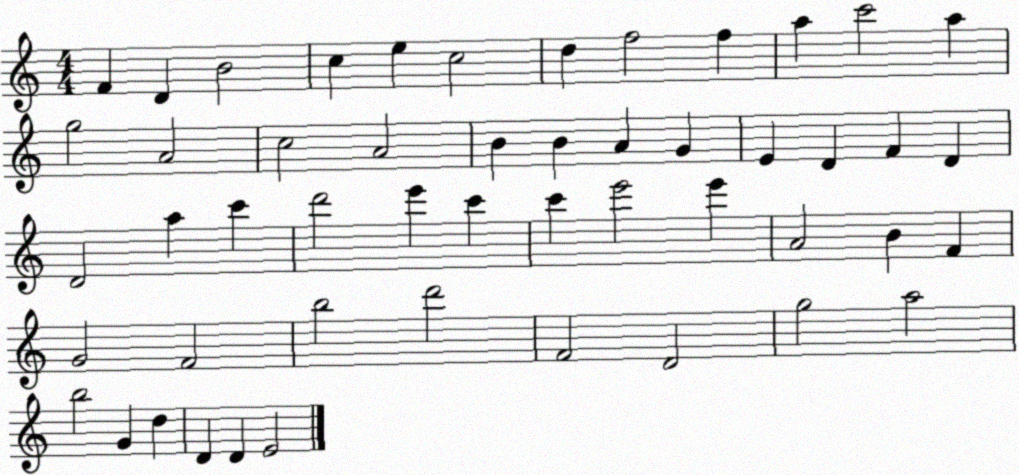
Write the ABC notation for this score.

X:1
T:
M:4/4
L:1/8
K:C
F2 D2 B4 | c2 e2 c4 | d2 f4 f2 | a2 c'4 a2 |
g4 A4 | c4 A4 | B2 B2 A2 G2 | E2 D2 F2 D2 |
D4 a2 c'2 | d'4 e'2 c'2 | c'2 e'4 e'2 | A4 B2 F2 |
G4 F4 | b4 d'4 | F4 D4 | g4 a4 |
b4 G2 d2 | D2 D2 E4 |]